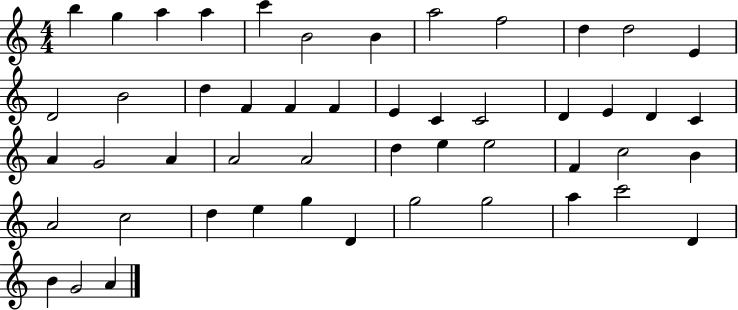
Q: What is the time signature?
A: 4/4